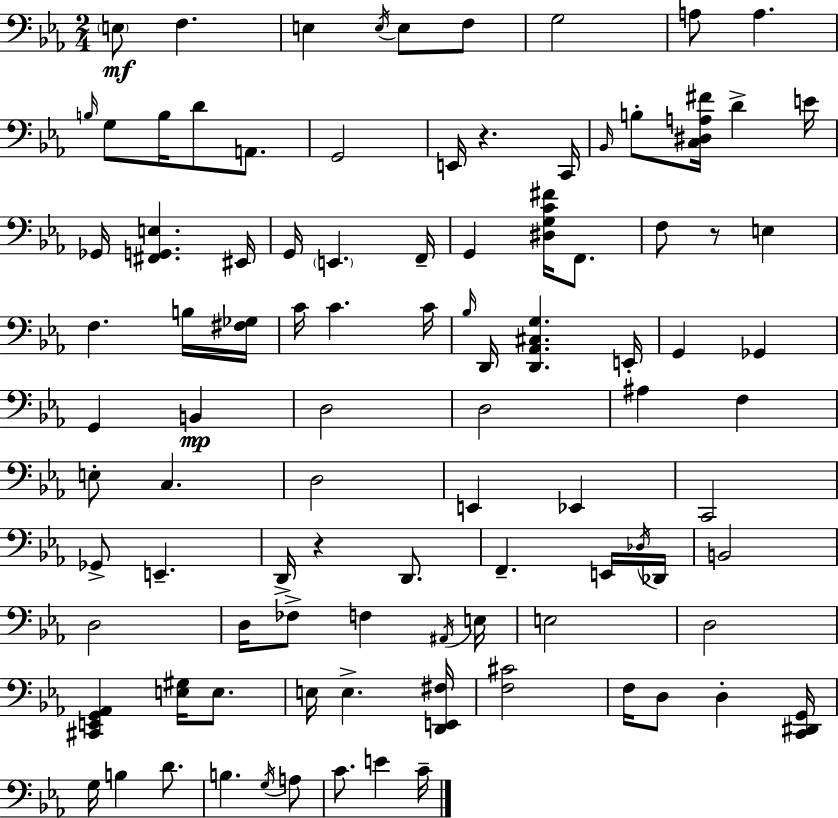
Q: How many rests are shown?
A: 3